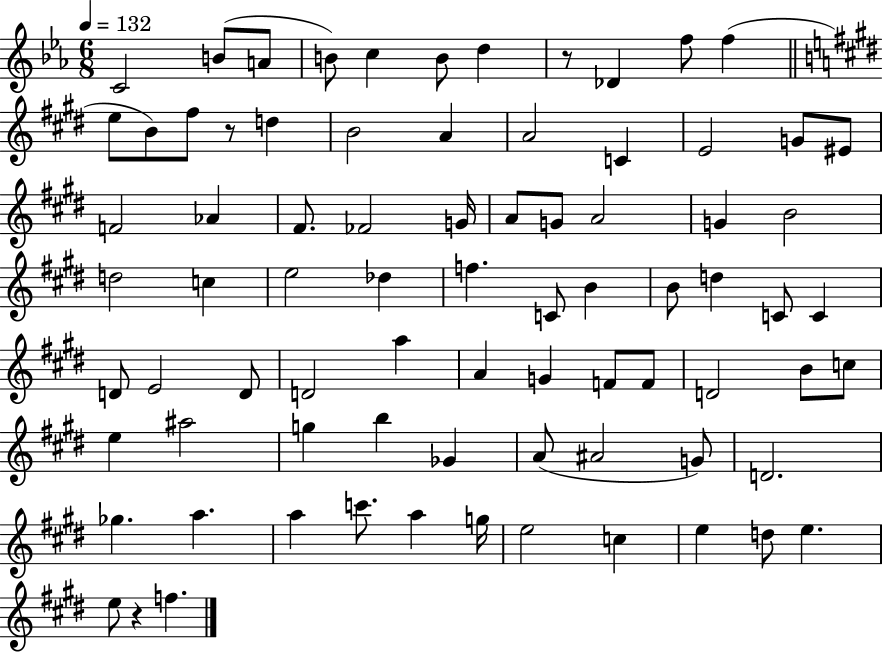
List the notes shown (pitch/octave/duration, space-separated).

C4/h B4/e A4/e B4/e C5/q B4/e D5/q R/e Db4/q F5/e F5/q E5/e B4/e F#5/e R/e D5/q B4/h A4/q A4/h C4/q E4/h G4/e E#4/e F4/h Ab4/q F#4/e. Fb4/h G4/s A4/e G4/e A4/h G4/q B4/h D5/h C5/q E5/h Db5/q F5/q. C4/e B4/q B4/e D5/q C4/e C4/q D4/e E4/h D4/e D4/h A5/q A4/q G4/q F4/e F4/e D4/h B4/e C5/e E5/q A#5/h G5/q B5/q Gb4/q A4/e A#4/h G4/e D4/h. Gb5/q. A5/q. A5/q C6/e. A5/q G5/s E5/h C5/q E5/q D5/e E5/q. E5/e R/q F5/q.